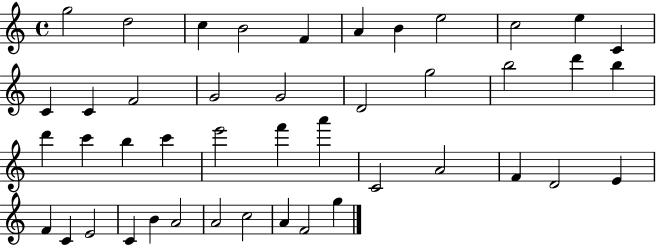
G5/h D5/h C5/q B4/h F4/q A4/q B4/q E5/h C5/h E5/q C4/q C4/q C4/q F4/h G4/h G4/h D4/h G5/h B5/h D6/q B5/q D6/q C6/q B5/q C6/q E6/h F6/q A6/q C4/h A4/h F4/q D4/h E4/q F4/q C4/q E4/h C4/q B4/q A4/h A4/h C5/h A4/q F4/h G5/q